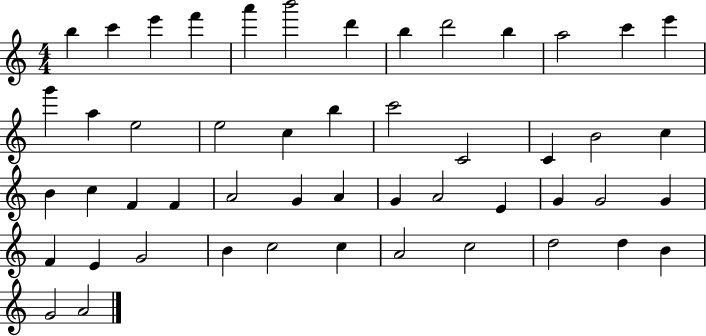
{
  \clef treble
  \numericTimeSignature
  \time 4/4
  \key c \major
  b''4 c'''4 e'''4 f'''4 | a'''4 b'''2 d'''4 | b''4 d'''2 b''4 | a''2 c'''4 e'''4 | \break g'''4 a''4 e''2 | e''2 c''4 b''4 | c'''2 c'2 | c'4 b'2 c''4 | \break b'4 c''4 f'4 f'4 | a'2 g'4 a'4 | g'4 a'2 e'4 | g'4 g'2 g'4 | \break f'4 e'4 g'2 | b'4 c''2 c''4 | a'2 c''2 | d''2 d''4 b'4 | \break g'2 a'2 | \bar "|."
}